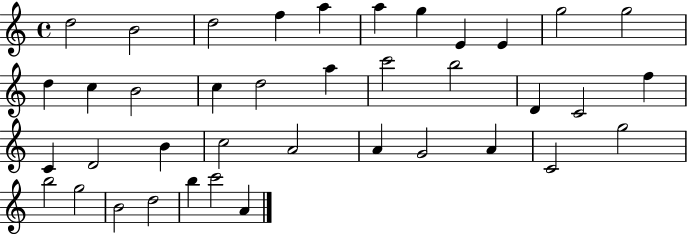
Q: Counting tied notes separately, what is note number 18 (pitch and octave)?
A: C6